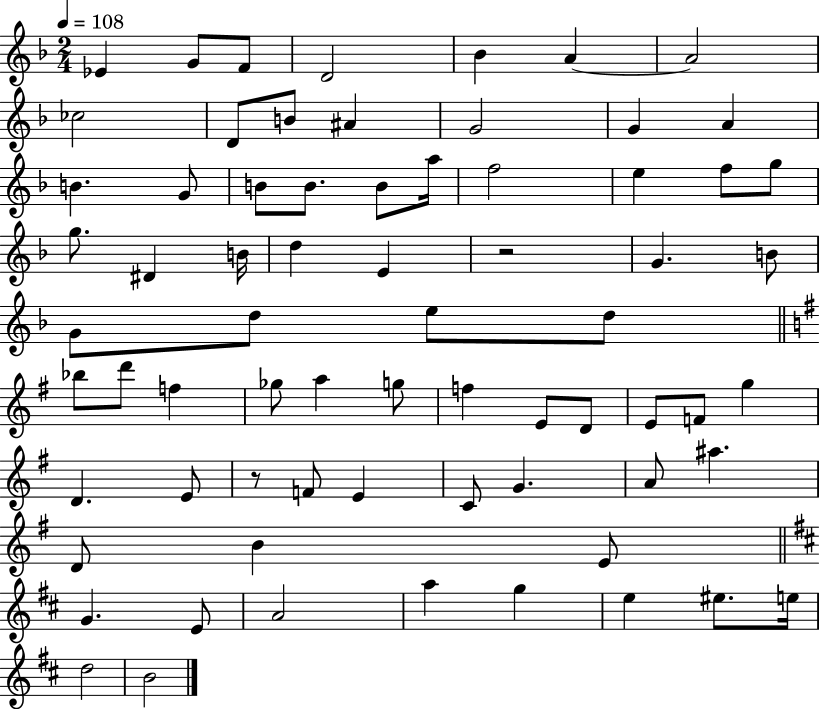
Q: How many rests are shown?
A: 2